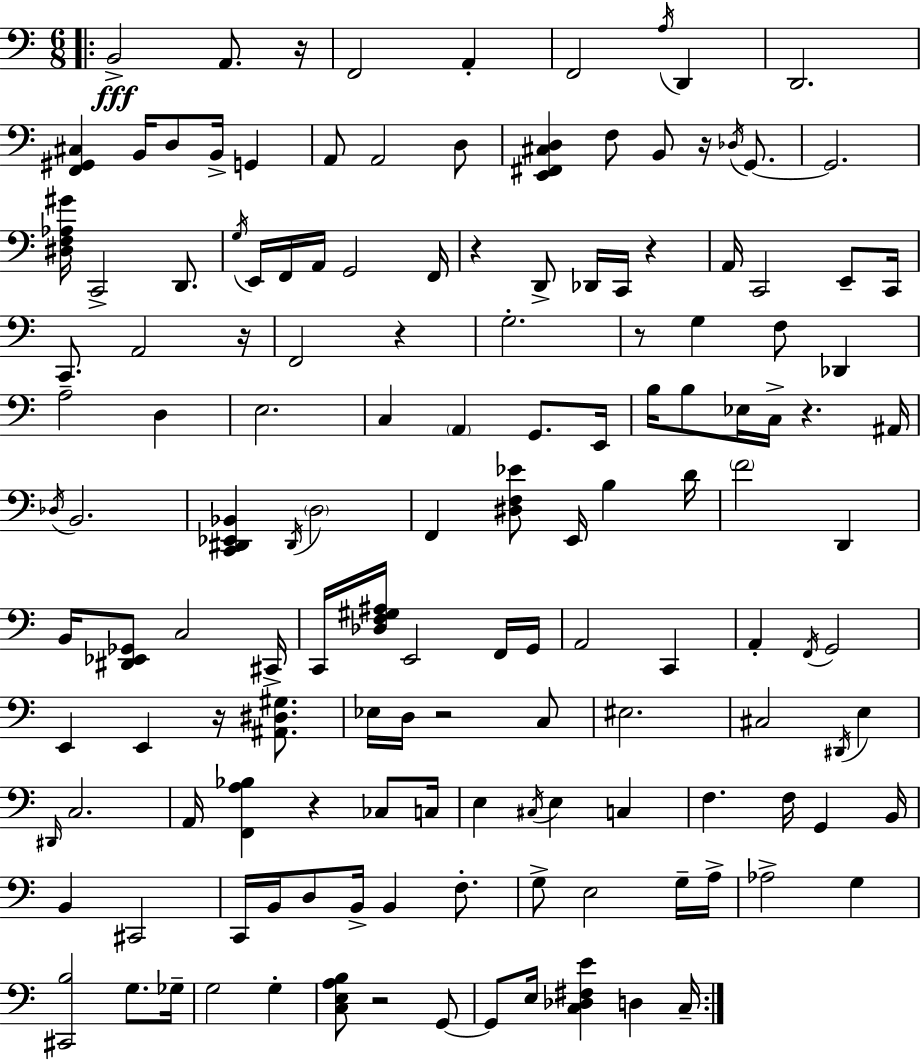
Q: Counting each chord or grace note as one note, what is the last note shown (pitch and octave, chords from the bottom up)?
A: C3